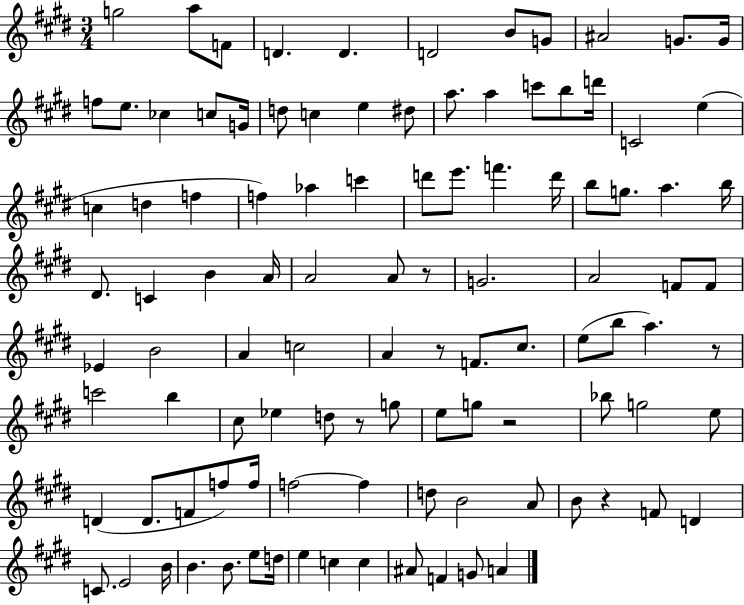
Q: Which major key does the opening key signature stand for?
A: E major